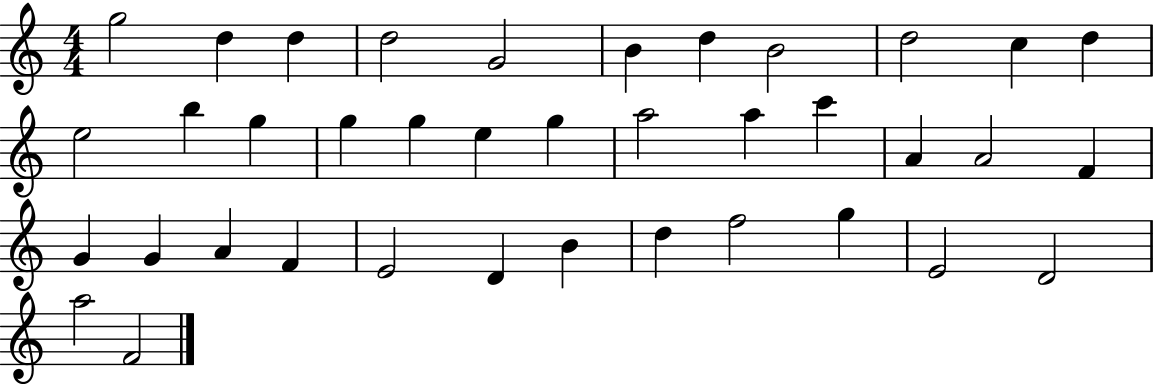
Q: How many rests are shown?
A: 0